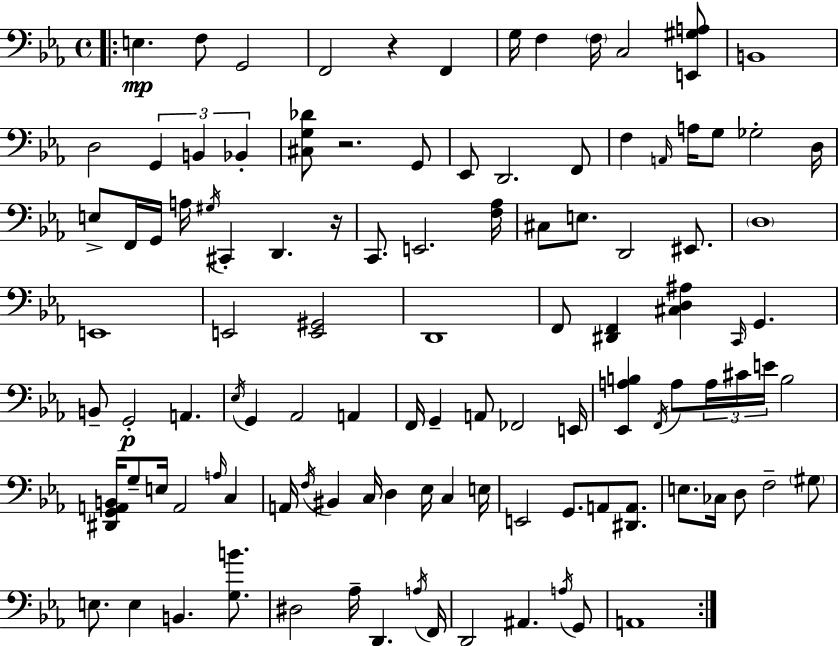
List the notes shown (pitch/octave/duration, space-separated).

E3/q. F3/e G2/h F2/h R/q F2/q G3/s F3/q F3/s C3/h [E2,G#3,A3]/e B2/w D3/h 3(G2/q B2/q Bb2/q) [C#3,G3,Db4]/e R/h. G2/e Eb2/e D2/h. F2/e F3/q {A2/s} A3/s G3/e Gb3/h D3/s E3/e F2/s G2/s A3/s {G#3/s} C#2/q D2/q. R/s C2/e. E2/h. [F3,Ab3]/s C#3/e E3/e. D2/h E#2/e. D3/w E2/w E2/h [E2,G#2]/h D2/w F2/e [D#2,F2]/q [C#3,D3,A#3]/q {C2/s} G2/q. B2/e G2/h A2/q. {Eb3/s} G2/q Ab2/h A2/q F2/s G2/q A2/e Fb2/h E2/s [Eb2,A3,B3]/q {F2/s} A3/e 3(A3/s C#4/s E4/s) B3/h [D#2,G2,A2,B2]/s G3/e E3/s A2/h {A3/s} C3/q A2/s {F3/s} B#2/q C3/s D3/q Eb3/s C3/q E3/s E2/h G2/e. A2/e [D#2,A2]/e. E3/e. Cb3/s D3/e F3/h G#3/e E3/e. E3/q B2/q. [G3,B4]/e. D#3/h Ab3/s D2/q. {A3/s} F2/s D2/h A#2/q. {A3/s} G2/e A2/w